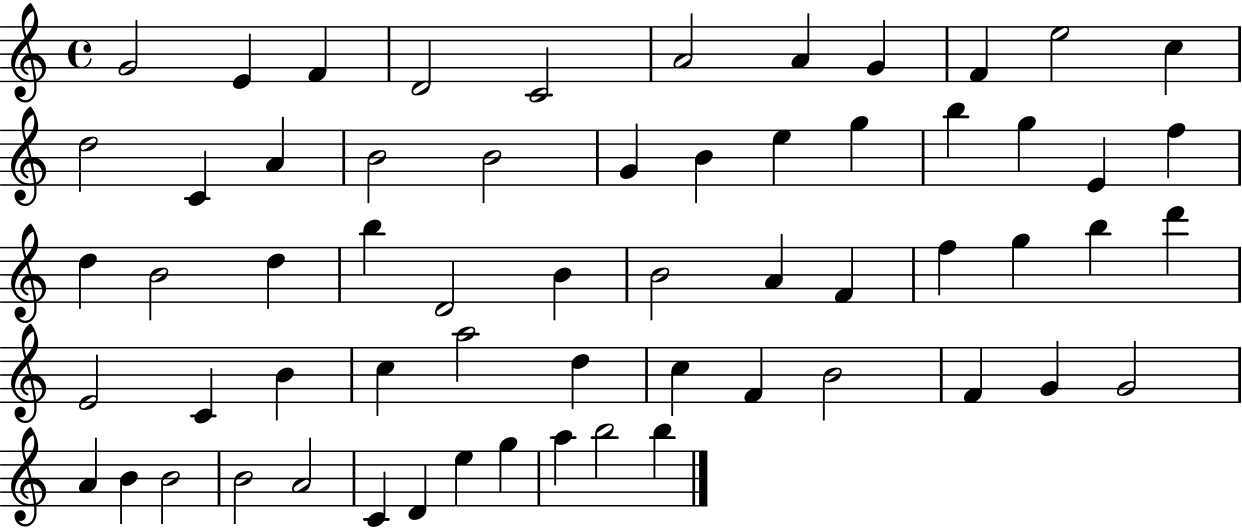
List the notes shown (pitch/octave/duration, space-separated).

G4/h E4/q F4/q D4/h C4/h A4/h A4/q G4/q F4/q E5/h C5/q D5/h C4/q A4/q B4/h B4/h G4/q B4/q E5/q G5/q B5/q G5/q E4/q F5/q D5/q B4/h D5/q B5/q D4/h B4/q B4/h A4/q F4/q F5/q G5/q B5/q D6/q E4/h C4/q B4/q C5/q A5/h D5/q C5/q F4/q B4/h F4/q G4/q G4/h A4/q B4/q B4/h B4/h A4/h C4/q D4/q E5/q G5/q A5/q B5/h B5/q